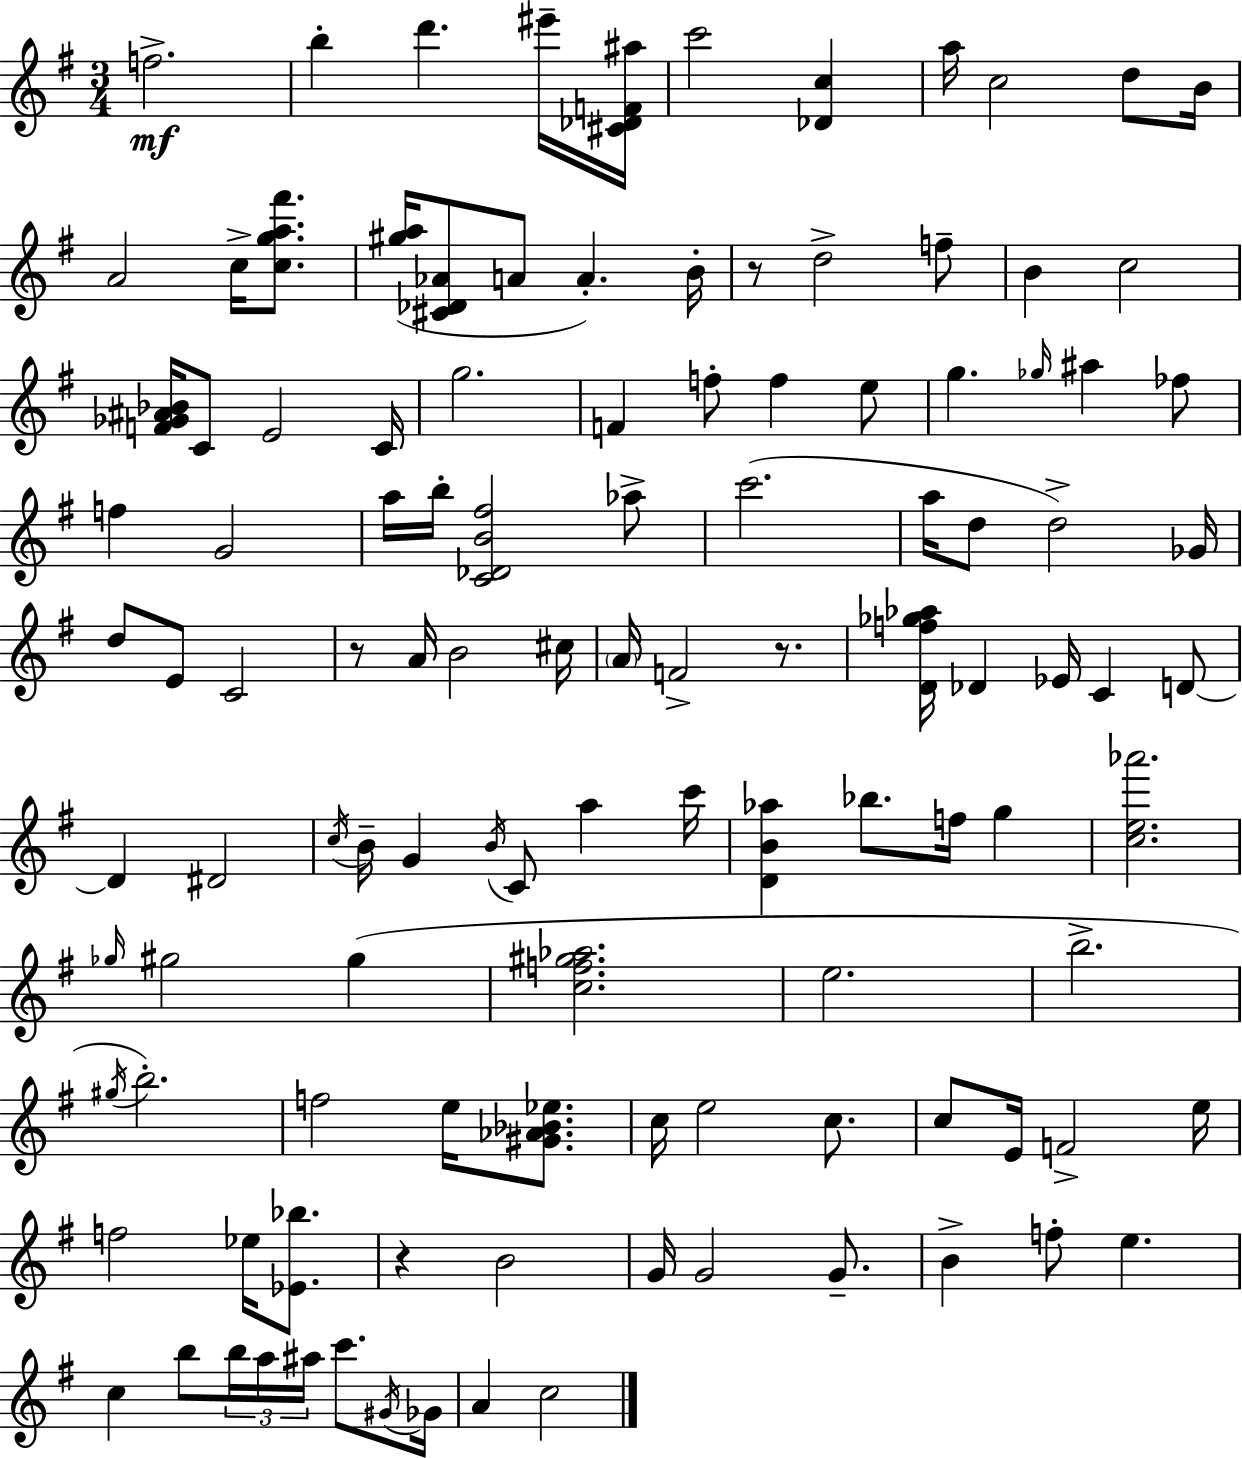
X:1
T:
M:3/4
L:1/8
K:Em
!mf!!accent!=f6 | .b2 d'3 !tenuto!^e'/2 [^C_D=F^a]/2 | c'4 [_Dc]2 | a/2 c4 d B/2 |
A4 !accent!c/2 [cgaf']3/2 | ([^ga]/2 [^C_D_A] =A .=A3) .B/2 | z !accent!d4 !tenuto!=f | B2 c4 |
[=F_G^A_B]/2 C E4 C/2 | g6 | =F2 .=f =f2 e | g3 {_g/2} ^a2 _f |
=f2 G4 | a/2 .b/2 [C_DBf]4 !accent!_a | (c'6 | a/2 d !accent!d4) _G/2 |
d E C4 | z A/2 B4 ^c/2 | A/2 !accent!=F4 z3/2 | [D=f_g_a]/2 _D2 _E/2 C2 =D- |
D2 ^D4 | {/c/2} !tenuto!B/2 G2 {/B/2} C a2 c'/2 | [DB_a]2 _b3/2 =f/2 g2 | [ce_a']6 |
{_g/2} ^g4 (^g2 | [c=f^g_a]6 | e6 | !accent!b6 |
{/^g/2} .b6) | =f4 e/2 [^G_A_B_e]3/2 | c/2 e4 c3/2 | c E/2 !accent!=F4 e/2 |
=f4 _e/2 [_E_b]3/2 | z2 B4 | G/2 G4 !tenuto!G3/2 | !accent!B2 .=f e3 |
c2 b (3b/2 a/2 ^a/2 c'3/2 {/^G/2} _G/2 | A2 c4 |]